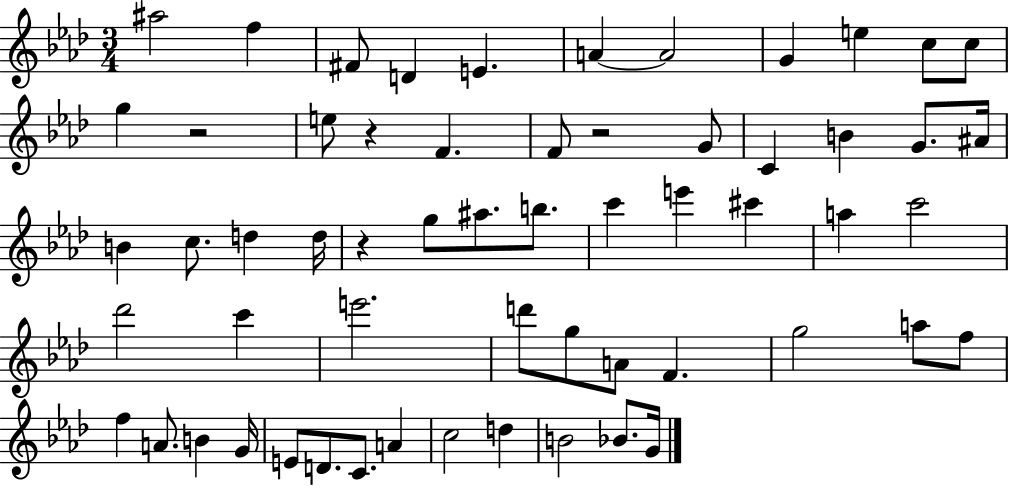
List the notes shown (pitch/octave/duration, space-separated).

A#5/h F5/q F#4/e D4/q E4/q. A4/q A4/h G4/q E5/q C5/e C5/e G5/q R/h E5/e R/q F4/q. F4/e R/h G4/e C4/q B4/q G4/e. A#4/s B4/q C5/e. D5/q D5/s R/q G5/e A#5/e. B5/e. C6/q E6/q C#6/q A5/q C6/h Db6/h C6/q E6/h. D6/e G5/e A4/e F4/q. G5/h A5/e F5/e F5/q A4/e. B4/q G4/s E4/e D4/e. C4/e. A4/q C5/h D5/q B4/h Bb4/e. G4/s